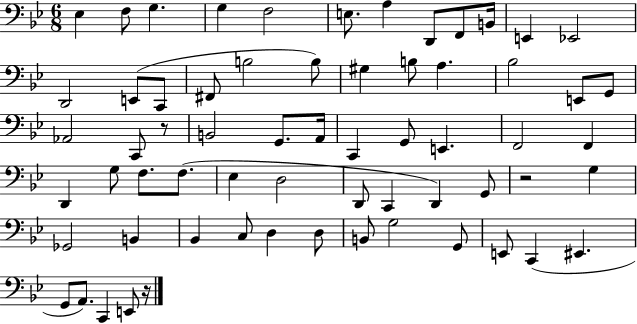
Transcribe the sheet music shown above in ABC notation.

X:1
T:
M:6/8
L:1/8
K:Bb clef=bass
E,2 F, G,3 | G,2 F,4 | =E,3/2 A,2 D,, F,, =B,,/2 | =E,,2 _E,,4 |
D,,4 (=E,, C,, | ^F,, =B,4 =B,) | ^G,2 =B, A,3 | B,4 =E,, G,, |
_A,,4 C,, z | =B,,4 G,,3/2 A,,/2 | C,,2 G,, =E,,3 | F,,4 F,,2 |
D,,2 G, F,3/2 (F,3/2 | E,2 D,4 | D,, C,,2 D,,2) G,, | z4 G,2 |
_G,,4 =B,,2 | B,,2 C, D,2 D, | =B,, G,4 G,, | =E,, (C,,2 ^E,,3 |
G,, A,,3/2) C,,2 =E,, z/2 |]